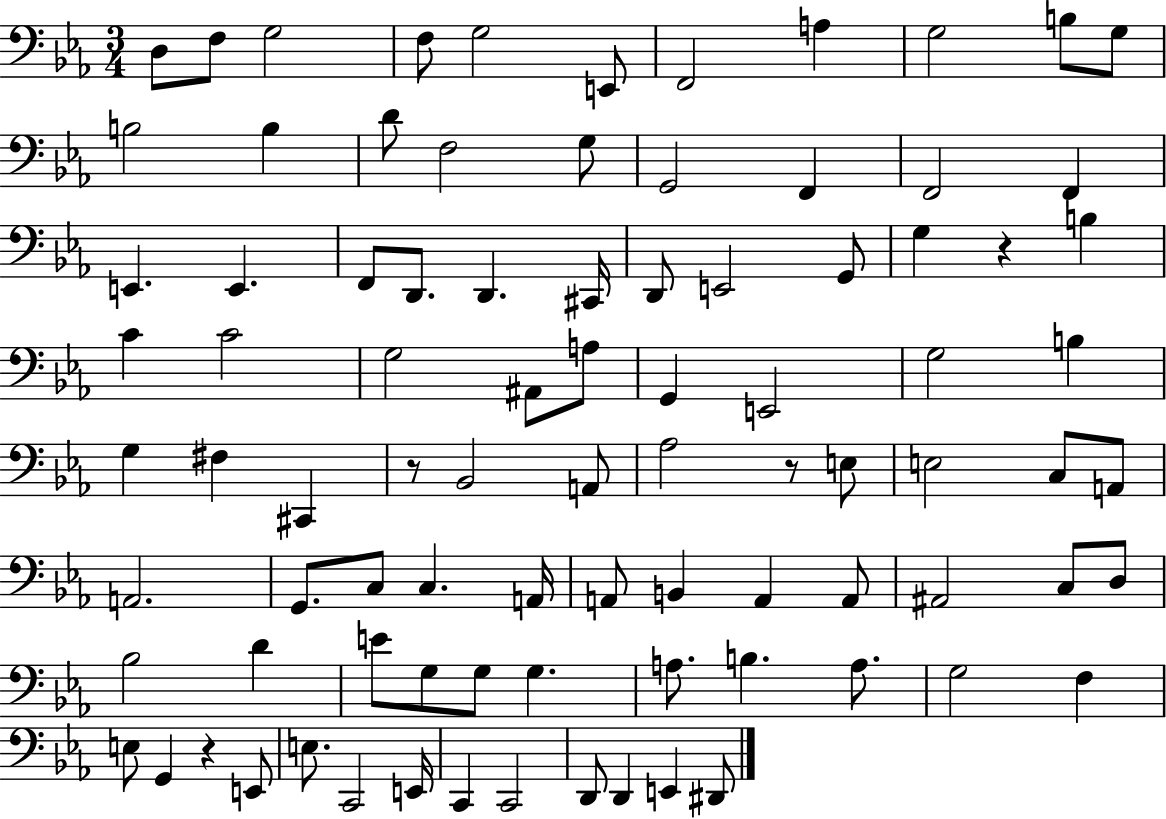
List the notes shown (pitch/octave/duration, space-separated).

D3/e F3/e G3/h F3/e G3/h E2/e F2/h A3/q G3/h B3/e G3/e B3/h B3/q D4/e F3/h G3/e G2/h F2/q F2/h F2/q E2/q. E2/q. F2/e D2/e. D2/q. C#2/s D2/e E2/h G2/e G3/q R/q B3/q C4/q C4/h G3/h A#2/e A3/e G2/q E2/h G3/h B3/q G3/q F#3/q C#2/q R/e Bb2/h A2/e Ab3/h R/e E3/e E3/h C3/e A2/e A2/h. G2/e. C3/e C3/q. A2/s A2/e B2/q A2/q A2/e A#2/h C3/e D3/e Bb3/h D4/q E4/e G3/e G3/e G3/q. A3/e. B3/q. A3/e. G3/h F3/q E3/e G2/q R/q E2/e E3/e. C2/h E2/s C2/q C2/h D2/e D2/q E2/q D#2/e